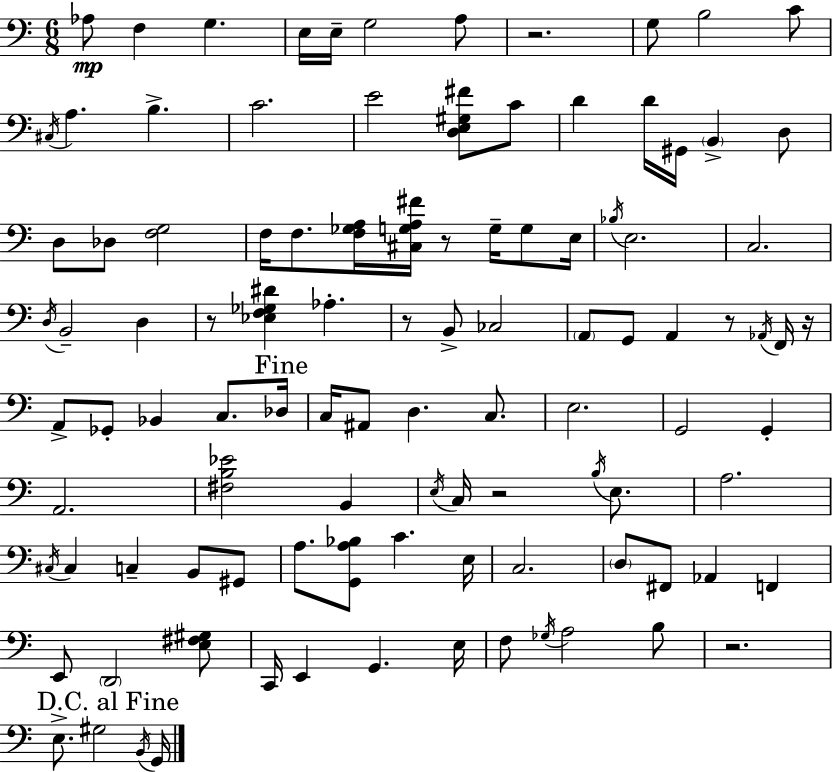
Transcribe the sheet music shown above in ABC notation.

X:1
T:
M:6/8
L:1/8
K:C clef=bass
!mp!_A, F,2 G,3 | E,/2 !tenuto!E,/2 G,4 A, | z6 | G, B,4 C |
{/^C,/2} A,3 !accent!B,3 | C6 | E4 [D,E,^G,^F] C | D2 D/2 ^G,,/2 !accent!B,,2 D, |
D, _D, [F,G,]4 | F,/2 F,3/2 [F,_G,A,]/2 [^C,=G,A,^F]/2 z !tenuto!=G,/2 =G, E,/2 | {/_B,/2} E,6 | C,6 |
{/D,/2} !tenuto!B,,4 D,2 | z [_E,F,_G,^D]2 ._A,3 | z !accent!B,, _C,4 | A,, G,, A,,2 z {/_A,,/2} F,,/2 z/2 |
!accent!A,, ._G,, _B,,2 C,3/2 _D,/2 "^Fine"| C,/2 ^A,, D,3 C,3/2 | E,6 | G,,4 .G,,2 |
A,,6 | [^F,B,_E]4 B,,2 | {/E,/2} C,/2 z4 {/B,/2} E,3/2 | A,6 |
{/^C,/2} ^C,2 !tenuto!=C,2 B,, ^G,, | A,3/2 [G,,A,_B,] C3 E,/2 | C,6 | D, ^F,, _A,,2 =F,,2 |
E,, D,,4 [E,^F,^G,] | C,,/2 E,,2 G,,3 E,/2 | F, {/_G,/2} A,4 B, | z6 |
!accent!E,3/2 ^G,4 {/B,,/2} =G,,/2 "^D.C. al Fine"|]